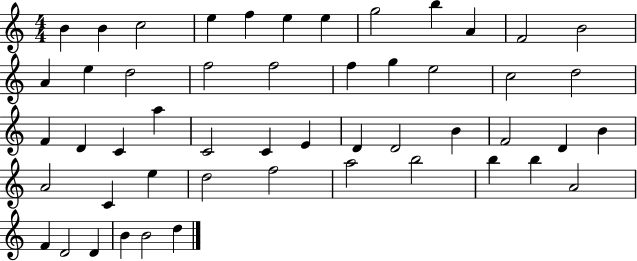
B4/q B4/q C5/h E5/q F5/q E5/q E5/q G5/h B5/q A4/q F4/h B4/h A4/q E5/q D5/h F5/h F5/h F5/q G5/q E5/h C5/h D5/h F4/q D4/q C4/q A5/q C4/h C4/q E4/q D4/q D4/h B4/q F4/h D4/q B4/q A4/h C4/q E5/q D5/h F5/h A5/h B5/h B5/q B5/q A4/h F4/q D4/h D4/q B4/q B4/h D5/q